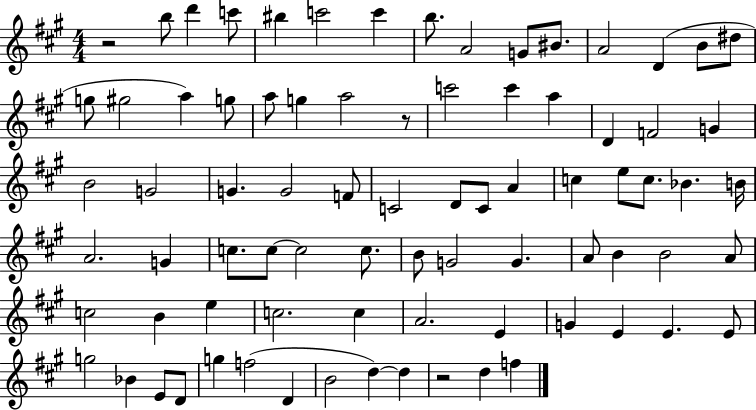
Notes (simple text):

R/h B5/e D6/q C6/e B#5/q C6/h C6/q B5/e. A4/h G4/e B#4/e. A4/h D4/q B4/e D#5/e G5/e G#5/h A5/q G5/e A5/e G5/q A5/h R/e C6/h C6/q A5/q D4/q F4/h G4/q B4/h G4/h G4/q. G4/h F4/e C4/h D4/e C4/e A4/q C5/q E5/e C5/e. Bb4/q. B4/s A4/h. G4/q C5/e. C5/e C5/h C5/e. B4/e G4/h G4/q. A4/e B4/q B4/h A4/e C5/h B4/q E5/q C5/h. C5/q A4/h. E4/q G4/q E4/q E4/q. E4/e G5/h Bb4/q E4/e D4/e G5/q F5/h D4/q B4/h D5/q D5/q R/h D5/q F5/q